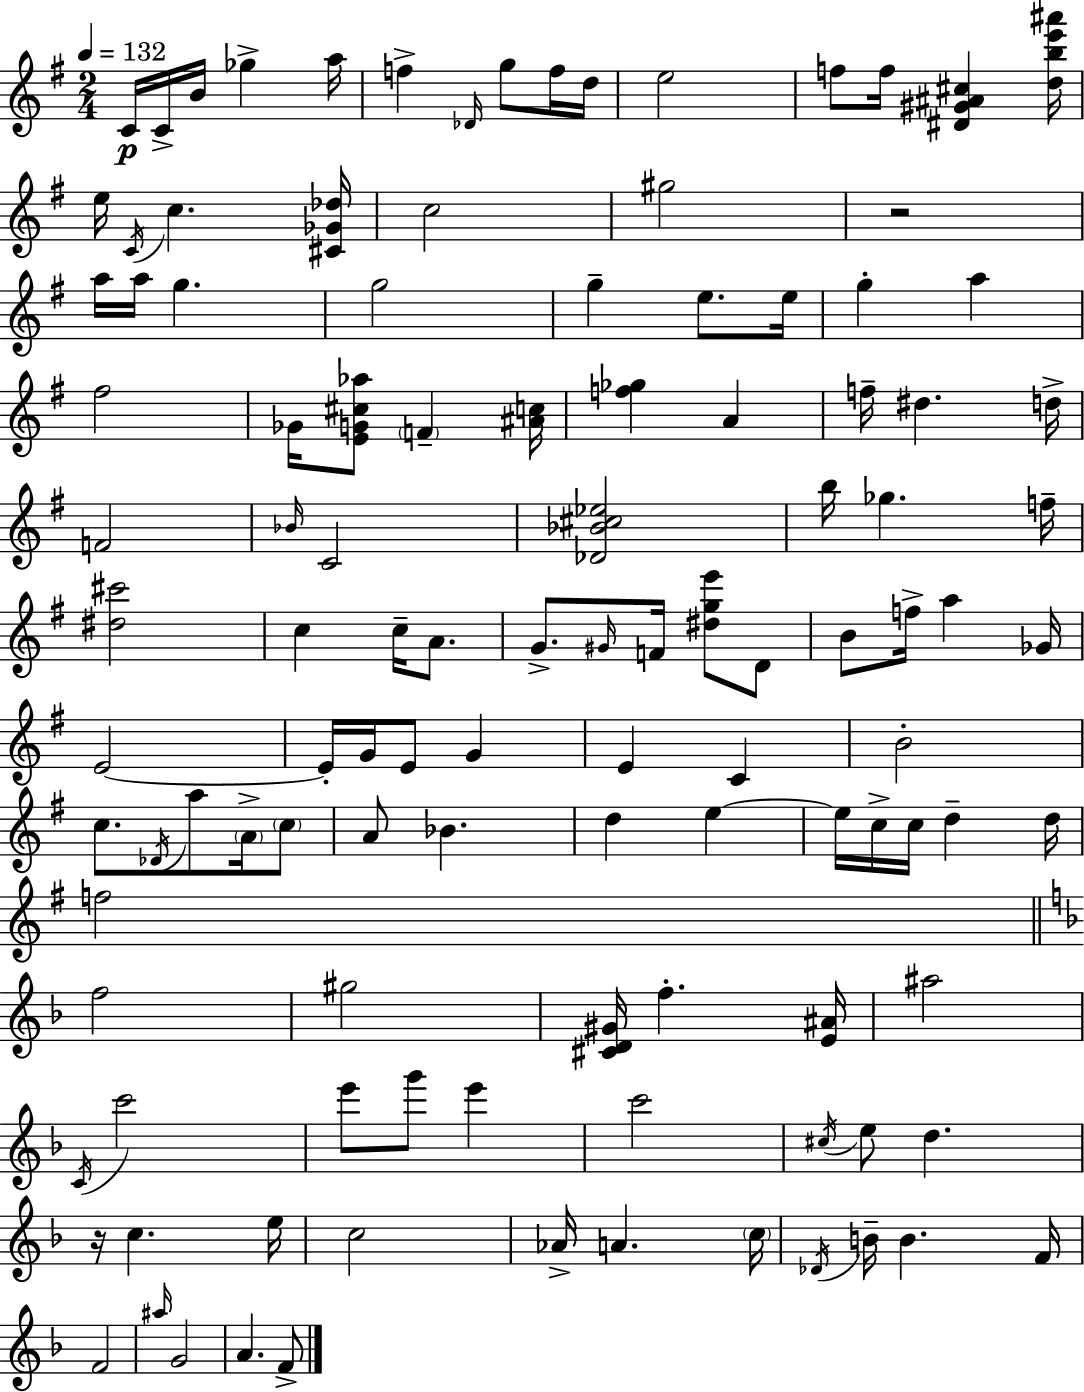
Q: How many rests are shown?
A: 2